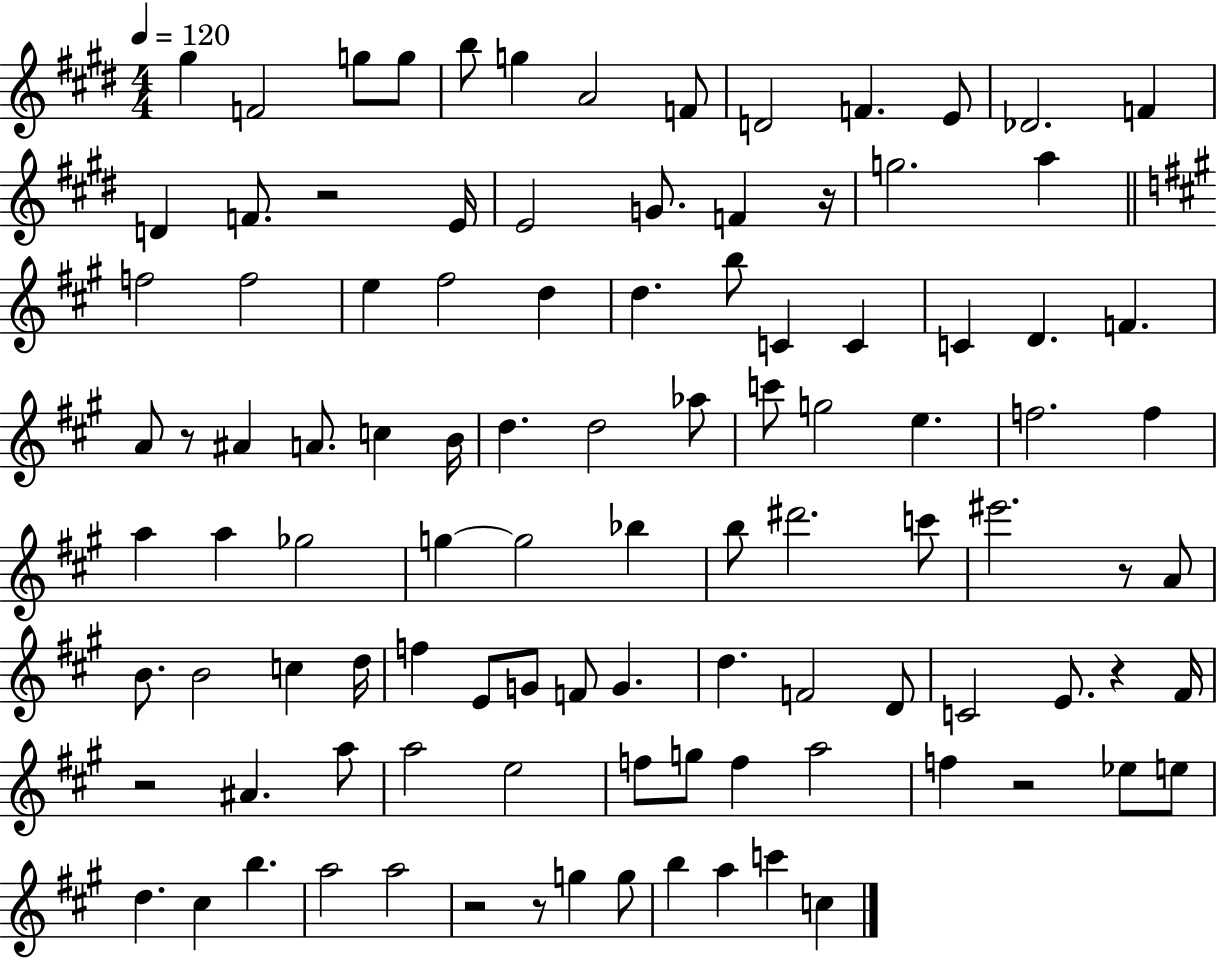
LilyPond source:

{
  \clef treble
  \numericTimeSignature
  \time 4/4
  \key e \major
  \tempo 4 = 120
  gis''4 f'2 g''8 g''8 | b''8 g''4 a'2 f'8 | d'2 f'4. e'8 | des'2. f'4 | \break d'4 f'8. r2 e'16 | e'2 g'8. f'4 r16 | g''2. a''4 | \bar "||" \break \key a \major f''2 f''2 | e''4 fis''2 d''4 | d''4. b''8 c'4 c'4 | c'4 d'4. f'4. | \break a'8 r8 ais'4 a'8. c''4 b'16 | d''4. d''2 aes''8 | c'''8 g''2 e''4. | f''2. f''4 | \break a''4 a''4 ges''2 | g''4~ g''2 bes''4 | b''8 dis'''2. c'''8 | eis'''2. r8 a'8 | \break b'8. b'2 c''4 d''16 | f''4 e'8 g'8 f'8 g'4. | d''4. f'2 d'8 | c'2 e'8. r4 fis'16 | \break r2 ais'4. a''8 | a''2 e''2 | f''8 g''8 f''4 a''2 | f''4 r2 ees''8 e''8 | \break d''4. cis''4 b''4. | a''2 a''2 | r2 r8 g''4 g''8 | b''4 a''4 c'''4 c''4 | \break \bar "|."
}